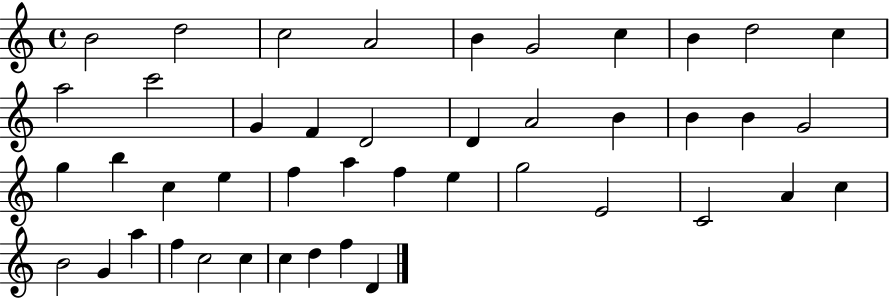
X:1
T:
M:C
L:1/8
K:C
B4 d4 | c4 A4 | B2 G4 c2 | B2 d4 c2 |
a4 c'4 | G2 F2 D4 | D2 A4 B2 | B2 B2 G4 |
g2 b2 c2 e2 | f2 a2 f2 e2 | g4 E4 | C4 A2 c2 |
B4 G2 a2 | f2 c4 c2 | c2 d2 f2 D2 |]